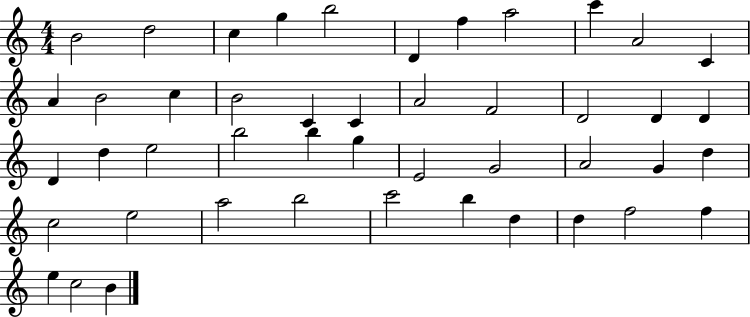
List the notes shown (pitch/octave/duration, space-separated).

B4/h D5/h C5/q G5/q B5/h D4/q F5/q A5/h C6/q A4/h C4/q A4/q B4/h C5/q B4/h C4/q C4/q A4/h F4/h D4/h D4/q D4/q D4/q D5/q E5/h B5/h B5/q G5/q E4/h G4/h A4/h G4/q D5/q C5/h E5/h A5/h B5/h C6/h B5/q D5/q D5/q F5/h F5/q E5/q C5/h B4/q